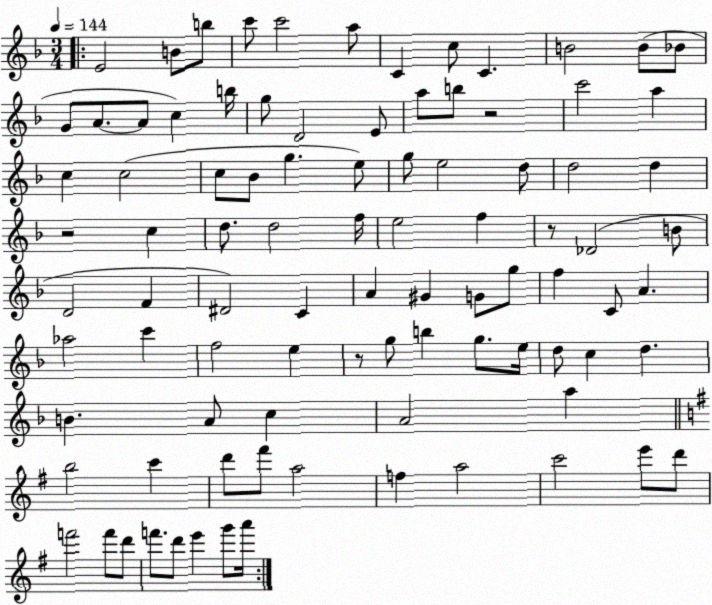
X:1
T:
M:3/4
L:1/8
Q:1/4=144
K:F
|: E4 =B =b | c' c'4 a | C2 c C3 | =B4 (=B _B |
G A3/2- A c2) =b/2 | g D4 E | a =b z4 | c'4 a2 |
c2 (c4 | c B g3 e) | g e4 d | d4 d2 |
z4 c2 | d3/2 d4 f/2 | e4 f2 | z (_D4 =B |
D4 F2 | ^D4) C2 | A2 ^G2 =G =g | f2 C A3 |
_a4 c'2 | f4 e2 | z g =b2 g3/2 e/2 | d c2 d3 |
=B3 A c2 | A4 a2 ||
K:G
b4 c'2 | d' f' a4 | =f2 a4 | c'4 e' d' |
=f'4 =f' d' | =f'3/2 d' e'2 g' a'/2 :|